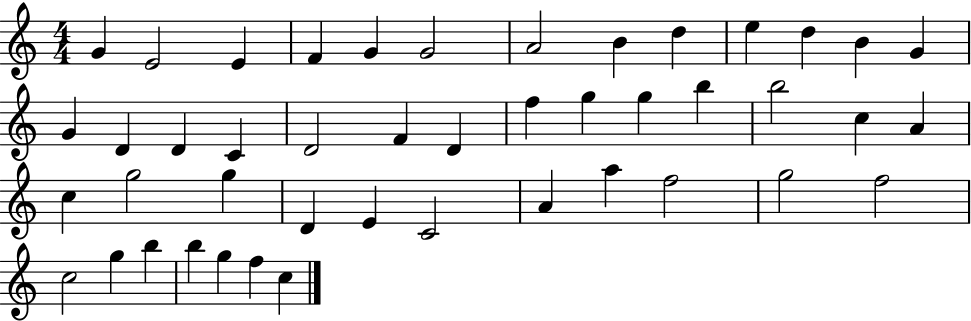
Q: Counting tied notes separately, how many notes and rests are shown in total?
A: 45